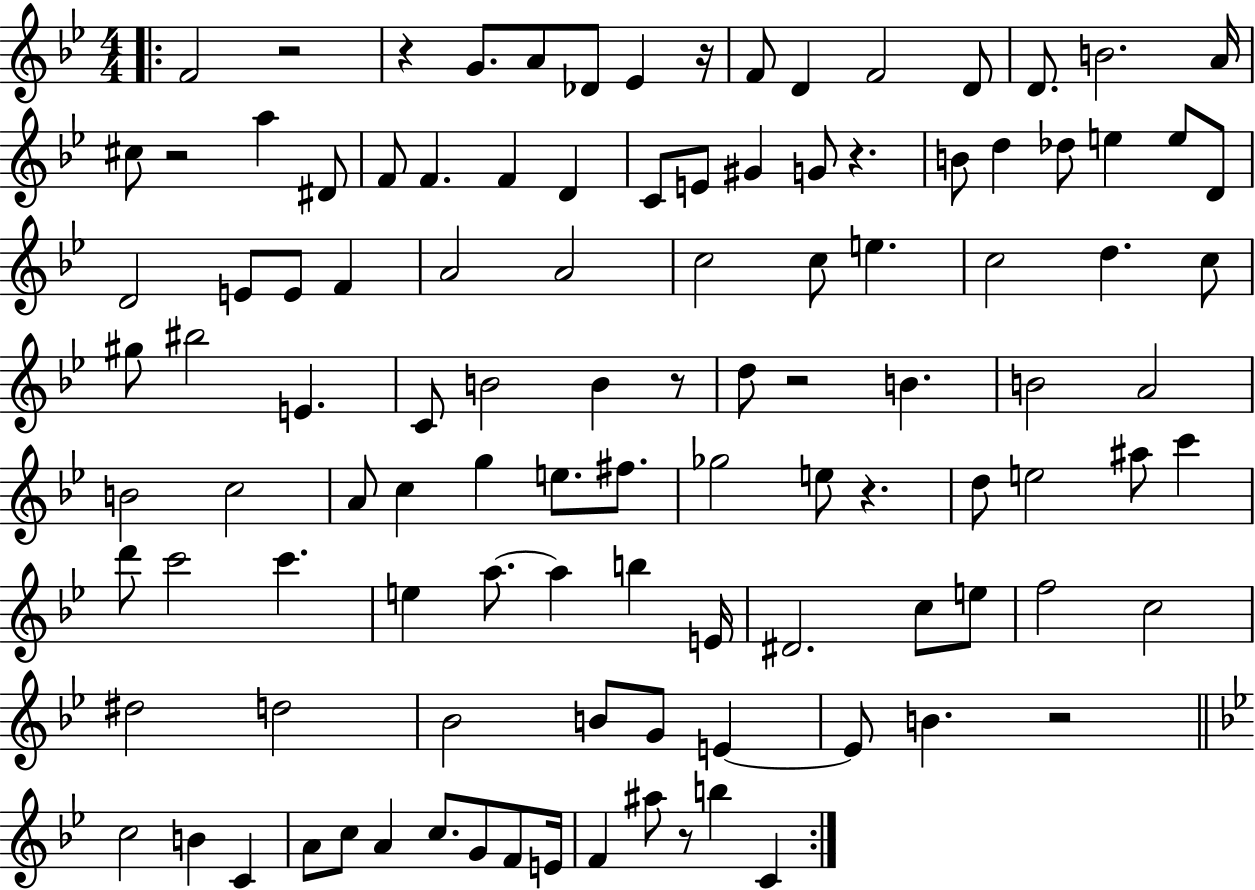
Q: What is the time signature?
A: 4/4